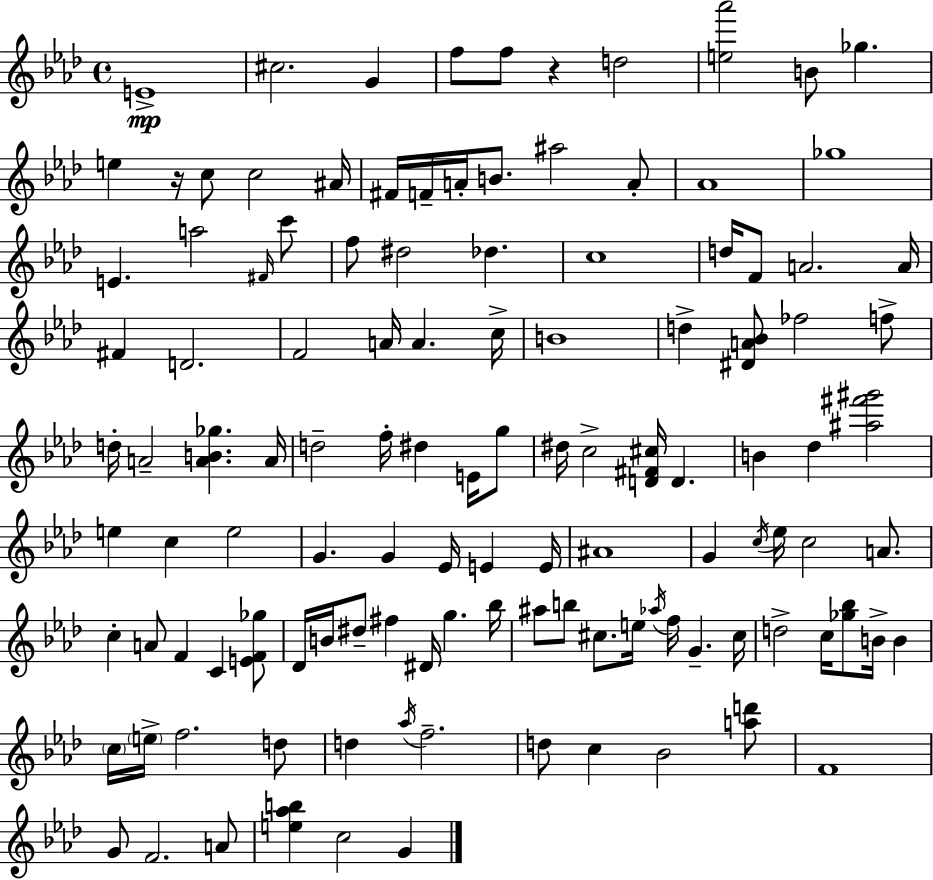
X:1
T:
M:C
L:1/8
K:Ab
!mp!!accent!=E8 | ^c6 G2 | f f z2 =d4 | [=ea']4 =B _g3 |
=e2 z/2 c c4 ^A/2 | ^F/2 !tenuto!=F/2 .=A/2 =B3/2 ^a4 .=A | A8 | _g8 |
=E3 =a4 {^F/2} c' | f ^d4 _d3 | c8 | =d/2 F =A6 =A/2 |
^F2 =D6 | F4 =A/2 =A3 !accent!c/2 | =B8 | !accent!=d2 [^D=AB] _f4 !accent!=f |
.=d/2 !tenuto!=A4 [=A=B_g]3 =A/2 | !tenuto!=d4 .f/2 ^d2 =E/2 g | ^d/2 !accent!c4 [=D^F^c]/2 =D3 | =B2 d2 [^a^f'^g']4 |
=e2 c2 =e4 | G3 G2 E/2 =E2 =E/2 | ^A8 | G2 {/c/2} e/2 c4 =A3/2 |
.c2 =A F2 C2 [=EF_g] | D/2 =B/2 !tenuto!^d ^f2 ^D/2 g3 _b/2 | ^a =b ^c3/2 =e/2 {/_a/2} f/2 !tenuto!G3 ^c/2 | !accent!=d4 c/2 [_gb] !accent!=B/2 =B2 |
c/2 !accent!=e/2 f6 =d | =d2 {/a/2} !tenuto!f6 | =d c2 B4 [=a=d'] | F8 |
G F6 =A | [=ea=b]2 c4 G2 |]